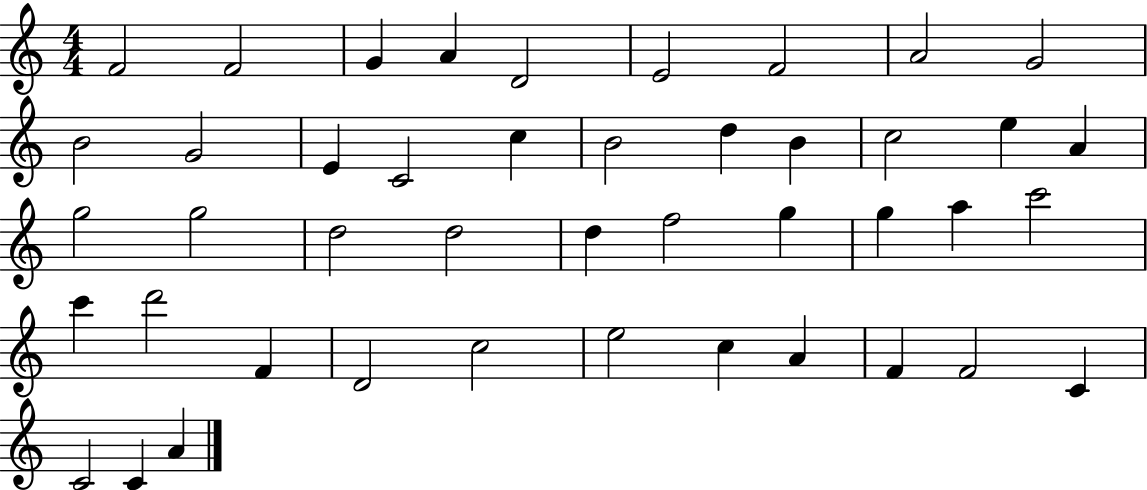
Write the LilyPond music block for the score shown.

{
  \clef treble
  \numericTimeSignature
  \time 4/4
  \key c \major
  f'2 f'2 | g'4 a'4 d'2 | e'2 f'2 | a'2 g'2 | \break b'2 g'2 | e'4 c'2 c''4 | b'2 d''4 b'4 | c''2 e''4 a'4 | \break g''2 g''2 | d''2 d''2 | d''4 f''2 g''4 | g''4 a''4 c'''2 | \break c'''4 d'''2 f'4 | d'2 c''2 | e''2 c''4 a'4 | f'4 f'2 c'4 | \break c'2 c'4 a'4 | \bar "|."
}